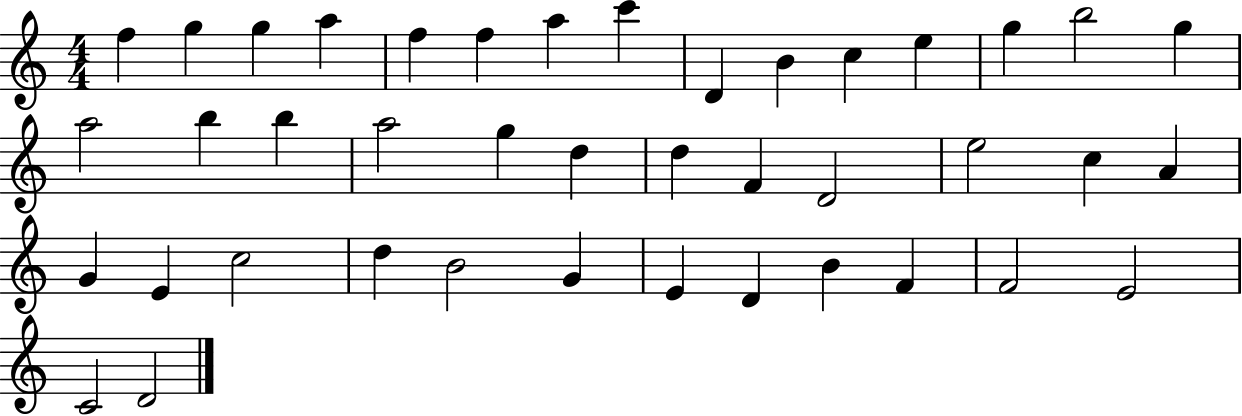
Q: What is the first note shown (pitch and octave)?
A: F5